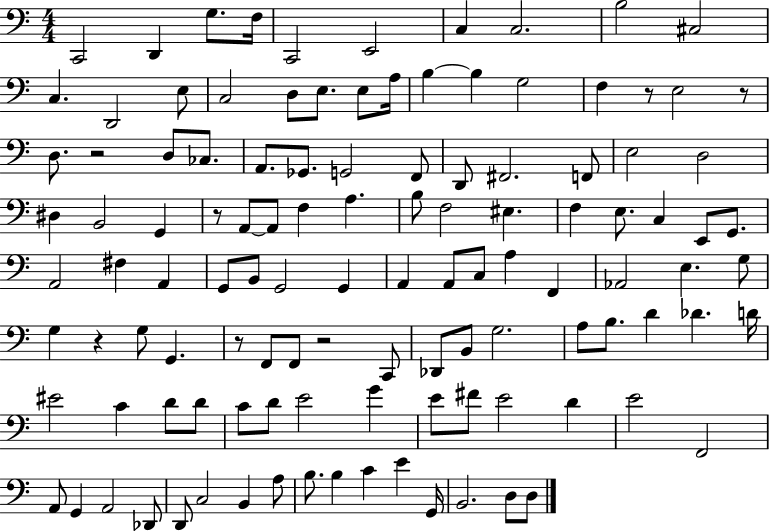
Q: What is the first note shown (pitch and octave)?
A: C2